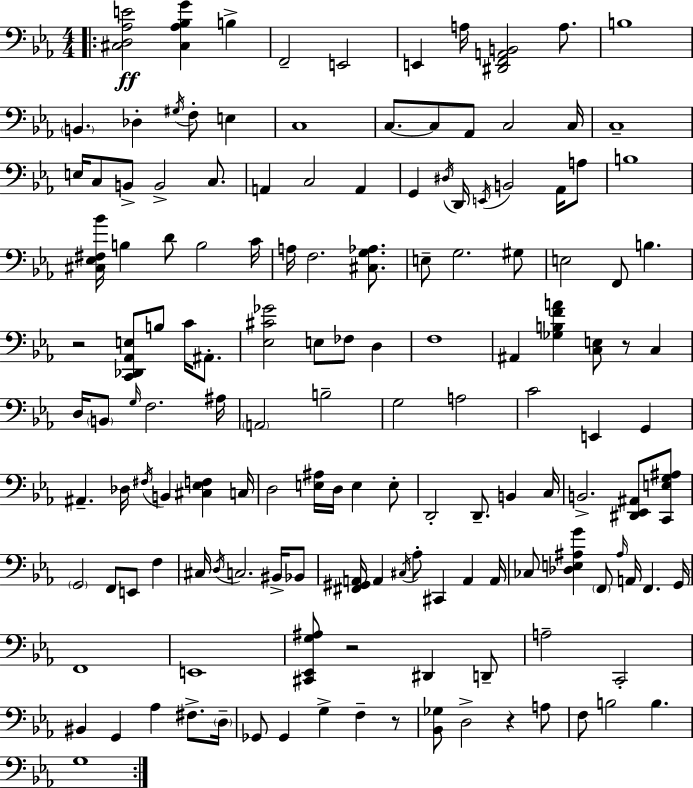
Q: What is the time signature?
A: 4/4